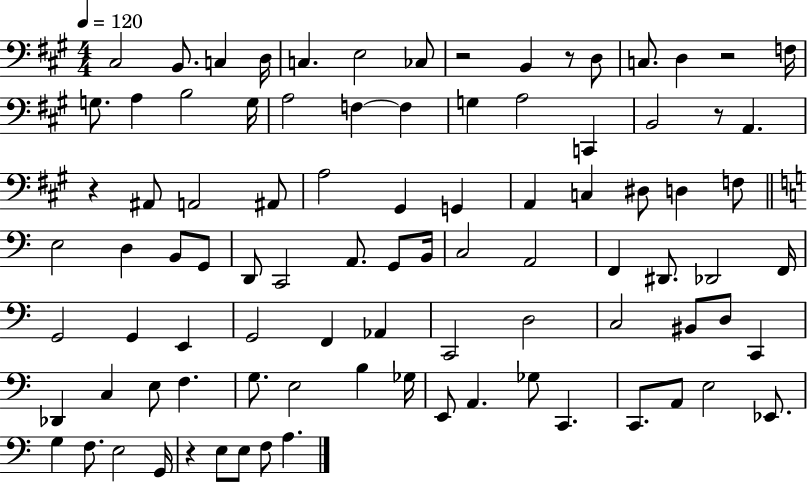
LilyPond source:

{
  \clef bass
  \numericTimeSignature
  \time 4/4
  \key a \major
  \tempo 4 = 120
  cis2 b,8. c4 d16 | c4. e2 ces8 | r2 b,4 r8 d8 | c8. d4 r2 f16 | \break g8. a4 b2 g16 | a2 f4~ f4 | g4 a2 c,4 | b,2 r8 a,4. | \break r4 ais,8 a,2 ais,8 | a2 gis,4 g,4 | a,4 c4 dis8 d4 f8 | \bar "||" \break \key c \major e2 d4 b,8 g,8 | d,8 c,2 a,8. g,8 b,16 | c2 a,2 | f,4 dis,8. des,2 f,16 | \break g,2 g,4 e,4 | g,2 f,4 aes,4 | c,2 d2 | c2 bis,8 d8 c,4 | \break des,4 c4 e8 f4. | g8. e2 b4 ges16 | e,8 a,4. ges8 c,4. | c,8. a,8 e2 ees,8. | \break g4 f8. e2 g,16 | r4 e8 e8 f8 a4. | \bar "|."
}